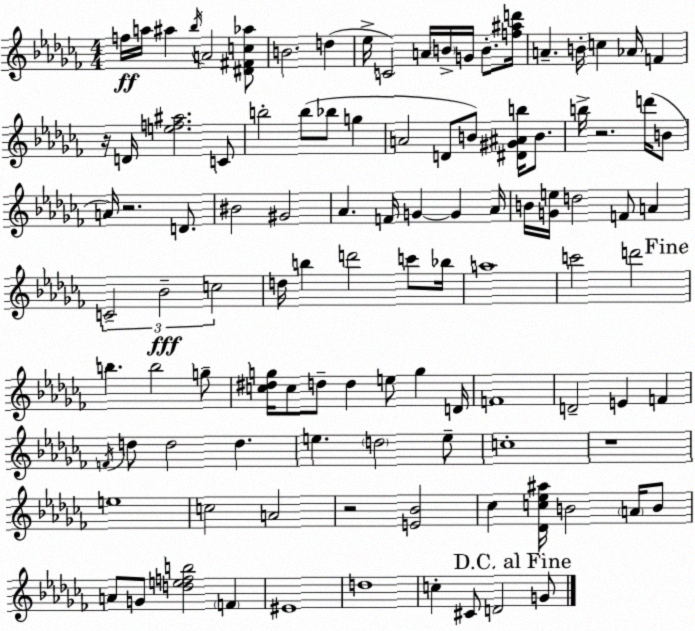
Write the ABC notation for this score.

X:1
T:
M:4/4
L:1/8
K:Abm
!ff!=f/2 =a/2 ^a2 {/b/2} =A4 [^D^F=c_a] | =B6 (=d2 | !accent!e/2 =C4) =A/2 !accent!=B/2 =G/2 .=B3/2 [=f^a=d']/2 | !tenuto!=A3 .=B/2 =c2 _A/2 =F2 |
z/2 =D/2 [=e=f^a]6 =C | .=b4 (=b _b =g2 | =A4 =D =B) [^D^G^A=b]/2 =B3/2 | !accent!=b/2 z6 (=d'/2 =B |
=A/2) z6 =D3/2 | ^B4 ^G4 | A3 =F/2 =G2- =G2 A/2 | =B/2 [=G=e]/2 =d4 =F =A2 |
(3!tenuto!=C4 !fff!!tenuto!B4 =c4 | =d/2 =b2 =d'4 =c' _b/2 | =a8 | =c'4 =d'4 "^Fine"|
=b3 =b4 !tenuto!=g | [=c^d=g]/2 =c !tenuto!=d =d2 =e =g2 =D/2 | =F8 | !tenuto!=D4 =E2 =F2 |
{/=F/2} =d =d4 =d3 | =e3 =d4 !tenuto!=e | .=c8 | z8 |
=e8 | =c4 =A4 | z4 [=EB]4 | c2 [D=ce^a]/2 =B4 =A/2 =B |
=A =G [=d=e=f=b]4 =F2 | ^E8 | =d8 | .=c2 ^C =D4 =G "^D.C. al Fine"|]